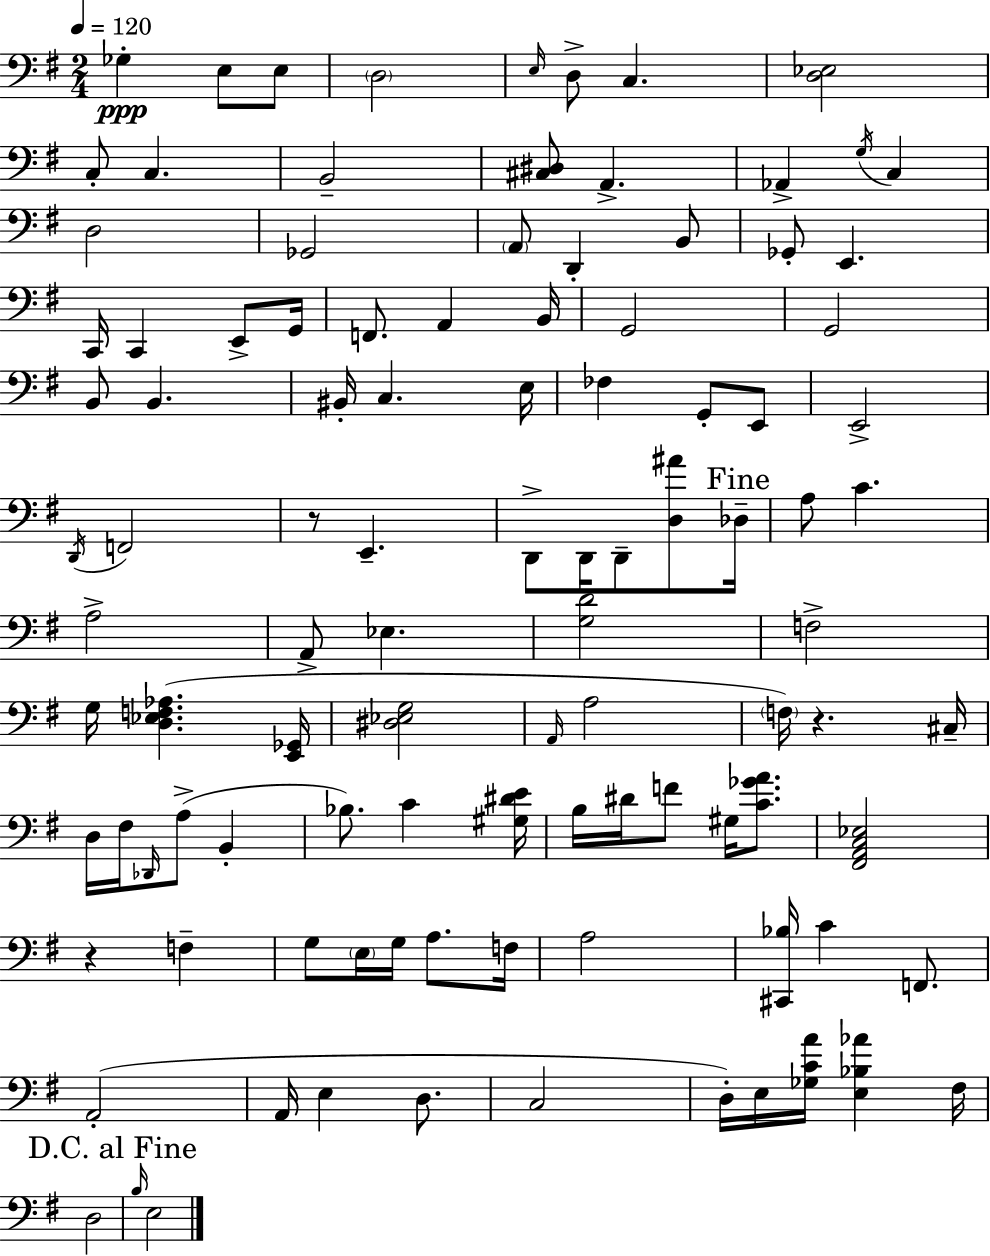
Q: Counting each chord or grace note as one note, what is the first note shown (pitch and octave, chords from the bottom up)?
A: Gb3